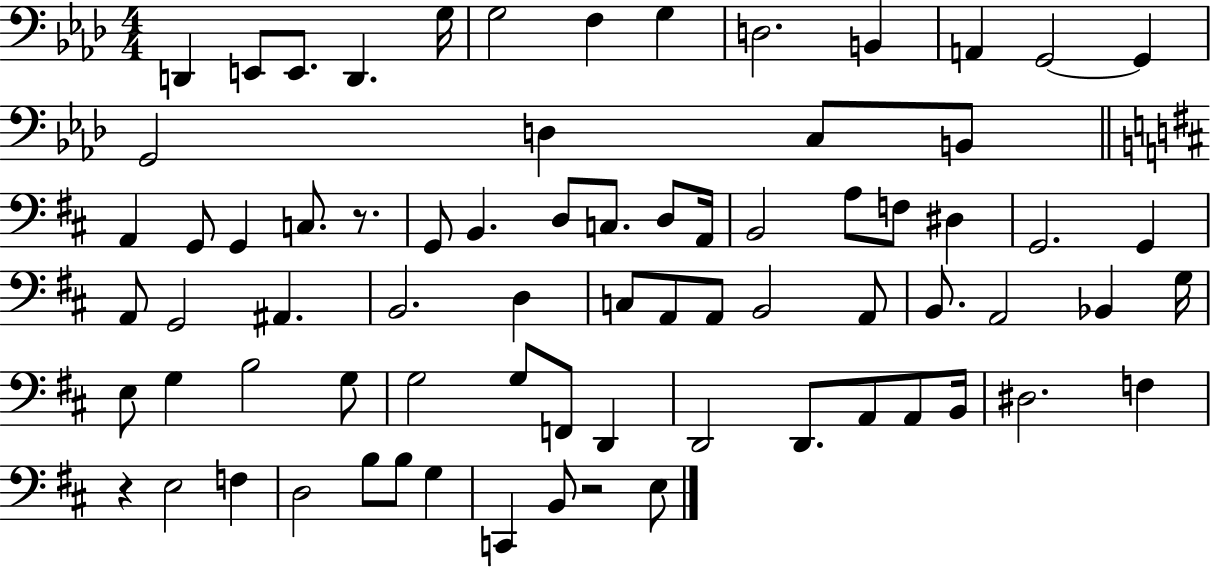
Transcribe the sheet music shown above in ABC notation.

X:1
T:
M:4/4
L:1/8
K:Ab clef=bass
=D,,2 =E,, =E,,3/2 =D,,3 G,/2 | G,4 F,2 G,2 | =D,6 =B,,2 | =A,,2 G,,4- G,,2 |
G,,4 =D,2 C, =B,, ||
K:Bm clef=bass
A,,2 G,, G,,2 =C,3/2 z3/2 | G,, B,,3 D, =C,3/2 D, A,,/2 | B,,4 A, =F, ^D,2 | G,,6 G,,2 |
A,, G,,4 ^A,,3 | B,,6 D,2 | =C, A,, A,, B,,4 A,, | B,,3/2 A,,4 _B,,2 G,/2 |
E, G,2 B,4 G, | G,4 G, =F,, D,,2 | D,,4 D,,3/2 A,, A,, B,,/2 | ^D,6 =F,2 |
z2 E,4 =F,2 | D,4 B, B, G,2 | =C,,2 B,, z4 E, |]